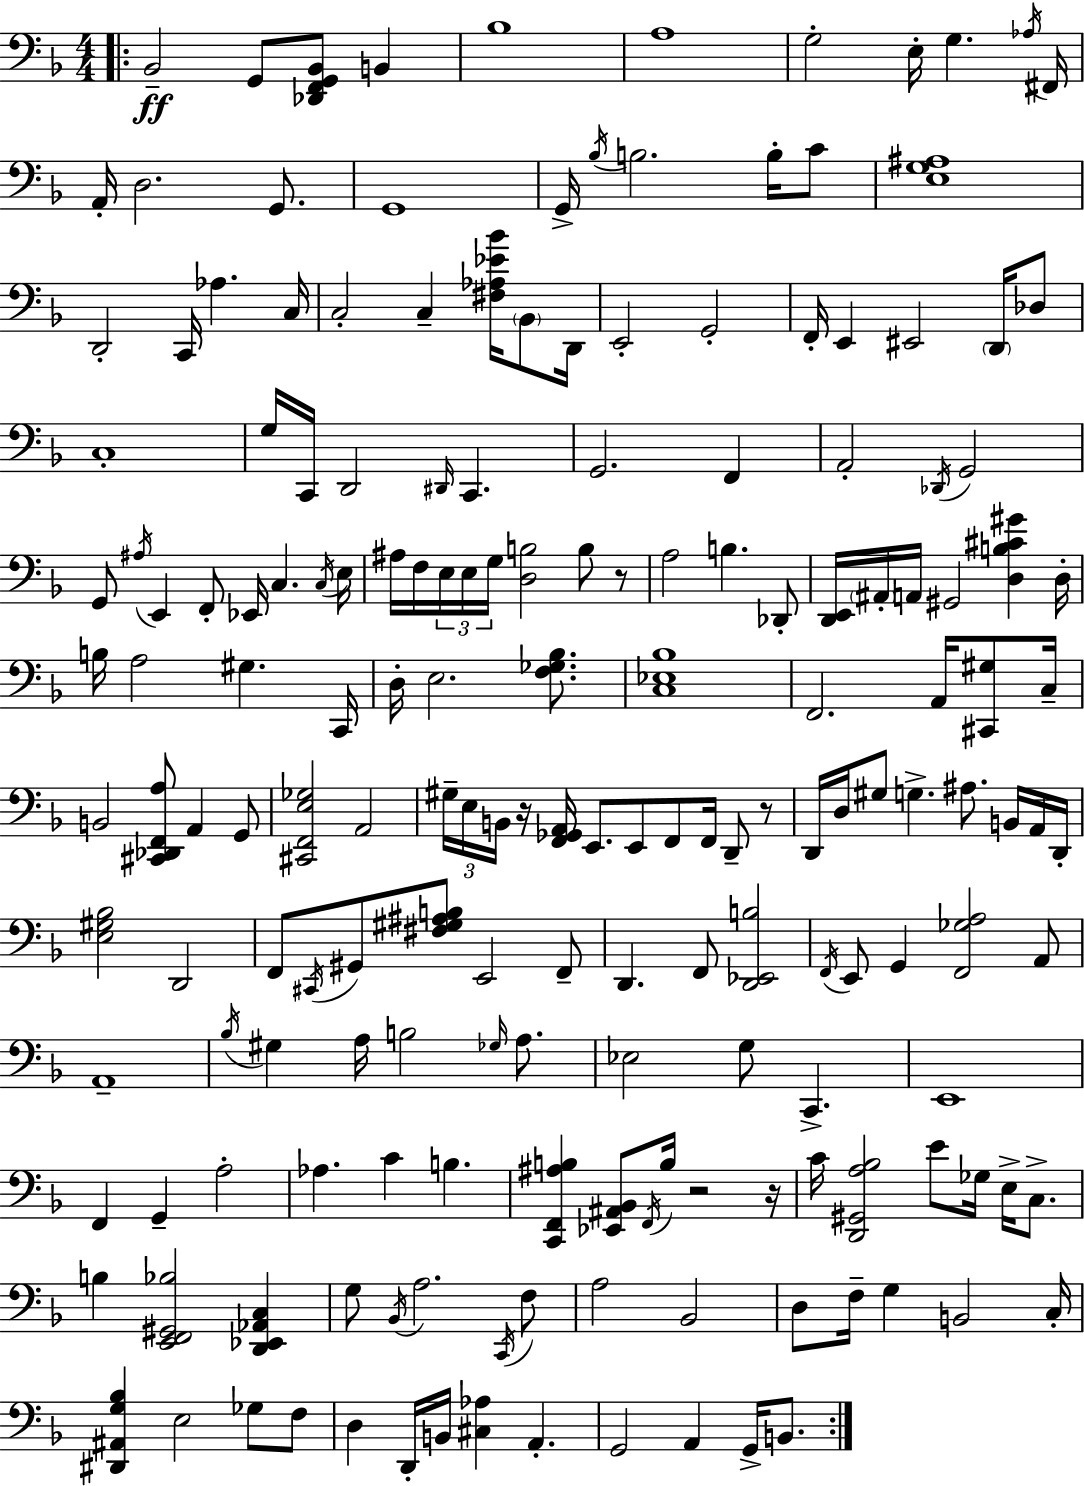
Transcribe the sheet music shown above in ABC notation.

X:1
T:
M:4/4
L:1/8
K:F clef=bass
|: !ff!!tenuto!B,,4 G,, [_D,,F,,G,,B,,] =B,,2 | B,8 | A,8 | .G,4 .E,/2 G,3 {/_A,/2} ^F,,/2 |
.A,,/2 D,6 G,,3/2 | G,,8 | !accent!G,,/2 {/B,/2} =B,6 .=B,/2 C | [E,G,^A,]8 |
.D,,4 C,,/2 _A,3 C,/2 | .C,4 !tenuto!C,2 [^F,_A,_EB]/2 B,, D,,/2 | .E,,4 .G,,4 | .F,,/2 E,,2 ^E,,4 D,,/2 _D, |
.C,8 | G,/2 C,,/2 D,,4 {^D,,/2} C,,3 | G,,6 F,,2 | .A,,4 {/_D,,/2} G,,4 |
G,, {/^A,/2} E,,2 .F,, _E,,/2 C,3 {/C,/2} =E,/2 | ^A,/2 F,/2 (3E,/2 E,/2 G,/2 [D,=B,]4 =B, z | A,4 =B,3 ._D,, | [D,,E,,]/2 .^A,,/2 =A,,/2 ^G,,4 [D,=B,^C^G]2 .D,/2 |
=B,/2 A,4 ^G,3 C,,/2 | .D,/2 E,6 [F,_G,B,]3/2 | [C,_E,B,]8 | F,,6 A,,/2 [^C,,^G,] !tenuto!=C,/2 |
=B,,4 [^C,,_D,,F,,A,] A,,2 G,, | [^C,,F,,E,_G,]4 A,,4 | (3!tenuto!^G,/2 E,/2 =B,,/2 z/2 [F,,_G,,A,,]/2 E,,3/2 E,, F,, F,,/2 !tenuto!D,, z | D,,/2 D,/2 ^G, !accent!=G,3 ^A,3/2 =B,,/2 =A,,/2 .D,,/2 |
[E,^G,B,]4 D,,4 | F,, {/^C,,/2} ^G,, [^F,^G,^A,=B,] E,,4 !tenuto!=F,, | D,,3 F,, [D,,_E,,=B,]4 | {/F,,/2} E,, G,,2 [F,,_G,A,]4 A,, |
!tenuto!A,,8 | {/B,/2} ^G,2 A,/2 =B,4 {_G,/2} A,3/2 | _E,4 G, !accent!C,,3 | E,,8 |
F,,2 !tenuto!G,,2 .A,4 | _A,3 C2 =B,3 | [C,,F,,^A,=B,]2 [_E,,^A,,_B,,] {/F,,/2} =B,/2 z4 z/2 | C/2 [D,,^G,,A,B,]4 E _G,/2 !accent!E,/2 !accent!C,3/2 |
=B,2 [E,,F,,^G,,_B,]4 [D,,_E,,_A,,C,]2 | G, {/B,,/2} A,6 {/C,,/2} F, | A,4 B,,4 | D, !tenuto!F,/2 G,2 =B,,4 .C,/2 |
[^D,,^A,,G,B,]2 E,4 _G, F, | D,2 .D,,/2 =B,,/2 [^C,_A,]2 .=A,,3 | G,,4 A,,2 !accent!G,,/2 =B,,3/2 :|